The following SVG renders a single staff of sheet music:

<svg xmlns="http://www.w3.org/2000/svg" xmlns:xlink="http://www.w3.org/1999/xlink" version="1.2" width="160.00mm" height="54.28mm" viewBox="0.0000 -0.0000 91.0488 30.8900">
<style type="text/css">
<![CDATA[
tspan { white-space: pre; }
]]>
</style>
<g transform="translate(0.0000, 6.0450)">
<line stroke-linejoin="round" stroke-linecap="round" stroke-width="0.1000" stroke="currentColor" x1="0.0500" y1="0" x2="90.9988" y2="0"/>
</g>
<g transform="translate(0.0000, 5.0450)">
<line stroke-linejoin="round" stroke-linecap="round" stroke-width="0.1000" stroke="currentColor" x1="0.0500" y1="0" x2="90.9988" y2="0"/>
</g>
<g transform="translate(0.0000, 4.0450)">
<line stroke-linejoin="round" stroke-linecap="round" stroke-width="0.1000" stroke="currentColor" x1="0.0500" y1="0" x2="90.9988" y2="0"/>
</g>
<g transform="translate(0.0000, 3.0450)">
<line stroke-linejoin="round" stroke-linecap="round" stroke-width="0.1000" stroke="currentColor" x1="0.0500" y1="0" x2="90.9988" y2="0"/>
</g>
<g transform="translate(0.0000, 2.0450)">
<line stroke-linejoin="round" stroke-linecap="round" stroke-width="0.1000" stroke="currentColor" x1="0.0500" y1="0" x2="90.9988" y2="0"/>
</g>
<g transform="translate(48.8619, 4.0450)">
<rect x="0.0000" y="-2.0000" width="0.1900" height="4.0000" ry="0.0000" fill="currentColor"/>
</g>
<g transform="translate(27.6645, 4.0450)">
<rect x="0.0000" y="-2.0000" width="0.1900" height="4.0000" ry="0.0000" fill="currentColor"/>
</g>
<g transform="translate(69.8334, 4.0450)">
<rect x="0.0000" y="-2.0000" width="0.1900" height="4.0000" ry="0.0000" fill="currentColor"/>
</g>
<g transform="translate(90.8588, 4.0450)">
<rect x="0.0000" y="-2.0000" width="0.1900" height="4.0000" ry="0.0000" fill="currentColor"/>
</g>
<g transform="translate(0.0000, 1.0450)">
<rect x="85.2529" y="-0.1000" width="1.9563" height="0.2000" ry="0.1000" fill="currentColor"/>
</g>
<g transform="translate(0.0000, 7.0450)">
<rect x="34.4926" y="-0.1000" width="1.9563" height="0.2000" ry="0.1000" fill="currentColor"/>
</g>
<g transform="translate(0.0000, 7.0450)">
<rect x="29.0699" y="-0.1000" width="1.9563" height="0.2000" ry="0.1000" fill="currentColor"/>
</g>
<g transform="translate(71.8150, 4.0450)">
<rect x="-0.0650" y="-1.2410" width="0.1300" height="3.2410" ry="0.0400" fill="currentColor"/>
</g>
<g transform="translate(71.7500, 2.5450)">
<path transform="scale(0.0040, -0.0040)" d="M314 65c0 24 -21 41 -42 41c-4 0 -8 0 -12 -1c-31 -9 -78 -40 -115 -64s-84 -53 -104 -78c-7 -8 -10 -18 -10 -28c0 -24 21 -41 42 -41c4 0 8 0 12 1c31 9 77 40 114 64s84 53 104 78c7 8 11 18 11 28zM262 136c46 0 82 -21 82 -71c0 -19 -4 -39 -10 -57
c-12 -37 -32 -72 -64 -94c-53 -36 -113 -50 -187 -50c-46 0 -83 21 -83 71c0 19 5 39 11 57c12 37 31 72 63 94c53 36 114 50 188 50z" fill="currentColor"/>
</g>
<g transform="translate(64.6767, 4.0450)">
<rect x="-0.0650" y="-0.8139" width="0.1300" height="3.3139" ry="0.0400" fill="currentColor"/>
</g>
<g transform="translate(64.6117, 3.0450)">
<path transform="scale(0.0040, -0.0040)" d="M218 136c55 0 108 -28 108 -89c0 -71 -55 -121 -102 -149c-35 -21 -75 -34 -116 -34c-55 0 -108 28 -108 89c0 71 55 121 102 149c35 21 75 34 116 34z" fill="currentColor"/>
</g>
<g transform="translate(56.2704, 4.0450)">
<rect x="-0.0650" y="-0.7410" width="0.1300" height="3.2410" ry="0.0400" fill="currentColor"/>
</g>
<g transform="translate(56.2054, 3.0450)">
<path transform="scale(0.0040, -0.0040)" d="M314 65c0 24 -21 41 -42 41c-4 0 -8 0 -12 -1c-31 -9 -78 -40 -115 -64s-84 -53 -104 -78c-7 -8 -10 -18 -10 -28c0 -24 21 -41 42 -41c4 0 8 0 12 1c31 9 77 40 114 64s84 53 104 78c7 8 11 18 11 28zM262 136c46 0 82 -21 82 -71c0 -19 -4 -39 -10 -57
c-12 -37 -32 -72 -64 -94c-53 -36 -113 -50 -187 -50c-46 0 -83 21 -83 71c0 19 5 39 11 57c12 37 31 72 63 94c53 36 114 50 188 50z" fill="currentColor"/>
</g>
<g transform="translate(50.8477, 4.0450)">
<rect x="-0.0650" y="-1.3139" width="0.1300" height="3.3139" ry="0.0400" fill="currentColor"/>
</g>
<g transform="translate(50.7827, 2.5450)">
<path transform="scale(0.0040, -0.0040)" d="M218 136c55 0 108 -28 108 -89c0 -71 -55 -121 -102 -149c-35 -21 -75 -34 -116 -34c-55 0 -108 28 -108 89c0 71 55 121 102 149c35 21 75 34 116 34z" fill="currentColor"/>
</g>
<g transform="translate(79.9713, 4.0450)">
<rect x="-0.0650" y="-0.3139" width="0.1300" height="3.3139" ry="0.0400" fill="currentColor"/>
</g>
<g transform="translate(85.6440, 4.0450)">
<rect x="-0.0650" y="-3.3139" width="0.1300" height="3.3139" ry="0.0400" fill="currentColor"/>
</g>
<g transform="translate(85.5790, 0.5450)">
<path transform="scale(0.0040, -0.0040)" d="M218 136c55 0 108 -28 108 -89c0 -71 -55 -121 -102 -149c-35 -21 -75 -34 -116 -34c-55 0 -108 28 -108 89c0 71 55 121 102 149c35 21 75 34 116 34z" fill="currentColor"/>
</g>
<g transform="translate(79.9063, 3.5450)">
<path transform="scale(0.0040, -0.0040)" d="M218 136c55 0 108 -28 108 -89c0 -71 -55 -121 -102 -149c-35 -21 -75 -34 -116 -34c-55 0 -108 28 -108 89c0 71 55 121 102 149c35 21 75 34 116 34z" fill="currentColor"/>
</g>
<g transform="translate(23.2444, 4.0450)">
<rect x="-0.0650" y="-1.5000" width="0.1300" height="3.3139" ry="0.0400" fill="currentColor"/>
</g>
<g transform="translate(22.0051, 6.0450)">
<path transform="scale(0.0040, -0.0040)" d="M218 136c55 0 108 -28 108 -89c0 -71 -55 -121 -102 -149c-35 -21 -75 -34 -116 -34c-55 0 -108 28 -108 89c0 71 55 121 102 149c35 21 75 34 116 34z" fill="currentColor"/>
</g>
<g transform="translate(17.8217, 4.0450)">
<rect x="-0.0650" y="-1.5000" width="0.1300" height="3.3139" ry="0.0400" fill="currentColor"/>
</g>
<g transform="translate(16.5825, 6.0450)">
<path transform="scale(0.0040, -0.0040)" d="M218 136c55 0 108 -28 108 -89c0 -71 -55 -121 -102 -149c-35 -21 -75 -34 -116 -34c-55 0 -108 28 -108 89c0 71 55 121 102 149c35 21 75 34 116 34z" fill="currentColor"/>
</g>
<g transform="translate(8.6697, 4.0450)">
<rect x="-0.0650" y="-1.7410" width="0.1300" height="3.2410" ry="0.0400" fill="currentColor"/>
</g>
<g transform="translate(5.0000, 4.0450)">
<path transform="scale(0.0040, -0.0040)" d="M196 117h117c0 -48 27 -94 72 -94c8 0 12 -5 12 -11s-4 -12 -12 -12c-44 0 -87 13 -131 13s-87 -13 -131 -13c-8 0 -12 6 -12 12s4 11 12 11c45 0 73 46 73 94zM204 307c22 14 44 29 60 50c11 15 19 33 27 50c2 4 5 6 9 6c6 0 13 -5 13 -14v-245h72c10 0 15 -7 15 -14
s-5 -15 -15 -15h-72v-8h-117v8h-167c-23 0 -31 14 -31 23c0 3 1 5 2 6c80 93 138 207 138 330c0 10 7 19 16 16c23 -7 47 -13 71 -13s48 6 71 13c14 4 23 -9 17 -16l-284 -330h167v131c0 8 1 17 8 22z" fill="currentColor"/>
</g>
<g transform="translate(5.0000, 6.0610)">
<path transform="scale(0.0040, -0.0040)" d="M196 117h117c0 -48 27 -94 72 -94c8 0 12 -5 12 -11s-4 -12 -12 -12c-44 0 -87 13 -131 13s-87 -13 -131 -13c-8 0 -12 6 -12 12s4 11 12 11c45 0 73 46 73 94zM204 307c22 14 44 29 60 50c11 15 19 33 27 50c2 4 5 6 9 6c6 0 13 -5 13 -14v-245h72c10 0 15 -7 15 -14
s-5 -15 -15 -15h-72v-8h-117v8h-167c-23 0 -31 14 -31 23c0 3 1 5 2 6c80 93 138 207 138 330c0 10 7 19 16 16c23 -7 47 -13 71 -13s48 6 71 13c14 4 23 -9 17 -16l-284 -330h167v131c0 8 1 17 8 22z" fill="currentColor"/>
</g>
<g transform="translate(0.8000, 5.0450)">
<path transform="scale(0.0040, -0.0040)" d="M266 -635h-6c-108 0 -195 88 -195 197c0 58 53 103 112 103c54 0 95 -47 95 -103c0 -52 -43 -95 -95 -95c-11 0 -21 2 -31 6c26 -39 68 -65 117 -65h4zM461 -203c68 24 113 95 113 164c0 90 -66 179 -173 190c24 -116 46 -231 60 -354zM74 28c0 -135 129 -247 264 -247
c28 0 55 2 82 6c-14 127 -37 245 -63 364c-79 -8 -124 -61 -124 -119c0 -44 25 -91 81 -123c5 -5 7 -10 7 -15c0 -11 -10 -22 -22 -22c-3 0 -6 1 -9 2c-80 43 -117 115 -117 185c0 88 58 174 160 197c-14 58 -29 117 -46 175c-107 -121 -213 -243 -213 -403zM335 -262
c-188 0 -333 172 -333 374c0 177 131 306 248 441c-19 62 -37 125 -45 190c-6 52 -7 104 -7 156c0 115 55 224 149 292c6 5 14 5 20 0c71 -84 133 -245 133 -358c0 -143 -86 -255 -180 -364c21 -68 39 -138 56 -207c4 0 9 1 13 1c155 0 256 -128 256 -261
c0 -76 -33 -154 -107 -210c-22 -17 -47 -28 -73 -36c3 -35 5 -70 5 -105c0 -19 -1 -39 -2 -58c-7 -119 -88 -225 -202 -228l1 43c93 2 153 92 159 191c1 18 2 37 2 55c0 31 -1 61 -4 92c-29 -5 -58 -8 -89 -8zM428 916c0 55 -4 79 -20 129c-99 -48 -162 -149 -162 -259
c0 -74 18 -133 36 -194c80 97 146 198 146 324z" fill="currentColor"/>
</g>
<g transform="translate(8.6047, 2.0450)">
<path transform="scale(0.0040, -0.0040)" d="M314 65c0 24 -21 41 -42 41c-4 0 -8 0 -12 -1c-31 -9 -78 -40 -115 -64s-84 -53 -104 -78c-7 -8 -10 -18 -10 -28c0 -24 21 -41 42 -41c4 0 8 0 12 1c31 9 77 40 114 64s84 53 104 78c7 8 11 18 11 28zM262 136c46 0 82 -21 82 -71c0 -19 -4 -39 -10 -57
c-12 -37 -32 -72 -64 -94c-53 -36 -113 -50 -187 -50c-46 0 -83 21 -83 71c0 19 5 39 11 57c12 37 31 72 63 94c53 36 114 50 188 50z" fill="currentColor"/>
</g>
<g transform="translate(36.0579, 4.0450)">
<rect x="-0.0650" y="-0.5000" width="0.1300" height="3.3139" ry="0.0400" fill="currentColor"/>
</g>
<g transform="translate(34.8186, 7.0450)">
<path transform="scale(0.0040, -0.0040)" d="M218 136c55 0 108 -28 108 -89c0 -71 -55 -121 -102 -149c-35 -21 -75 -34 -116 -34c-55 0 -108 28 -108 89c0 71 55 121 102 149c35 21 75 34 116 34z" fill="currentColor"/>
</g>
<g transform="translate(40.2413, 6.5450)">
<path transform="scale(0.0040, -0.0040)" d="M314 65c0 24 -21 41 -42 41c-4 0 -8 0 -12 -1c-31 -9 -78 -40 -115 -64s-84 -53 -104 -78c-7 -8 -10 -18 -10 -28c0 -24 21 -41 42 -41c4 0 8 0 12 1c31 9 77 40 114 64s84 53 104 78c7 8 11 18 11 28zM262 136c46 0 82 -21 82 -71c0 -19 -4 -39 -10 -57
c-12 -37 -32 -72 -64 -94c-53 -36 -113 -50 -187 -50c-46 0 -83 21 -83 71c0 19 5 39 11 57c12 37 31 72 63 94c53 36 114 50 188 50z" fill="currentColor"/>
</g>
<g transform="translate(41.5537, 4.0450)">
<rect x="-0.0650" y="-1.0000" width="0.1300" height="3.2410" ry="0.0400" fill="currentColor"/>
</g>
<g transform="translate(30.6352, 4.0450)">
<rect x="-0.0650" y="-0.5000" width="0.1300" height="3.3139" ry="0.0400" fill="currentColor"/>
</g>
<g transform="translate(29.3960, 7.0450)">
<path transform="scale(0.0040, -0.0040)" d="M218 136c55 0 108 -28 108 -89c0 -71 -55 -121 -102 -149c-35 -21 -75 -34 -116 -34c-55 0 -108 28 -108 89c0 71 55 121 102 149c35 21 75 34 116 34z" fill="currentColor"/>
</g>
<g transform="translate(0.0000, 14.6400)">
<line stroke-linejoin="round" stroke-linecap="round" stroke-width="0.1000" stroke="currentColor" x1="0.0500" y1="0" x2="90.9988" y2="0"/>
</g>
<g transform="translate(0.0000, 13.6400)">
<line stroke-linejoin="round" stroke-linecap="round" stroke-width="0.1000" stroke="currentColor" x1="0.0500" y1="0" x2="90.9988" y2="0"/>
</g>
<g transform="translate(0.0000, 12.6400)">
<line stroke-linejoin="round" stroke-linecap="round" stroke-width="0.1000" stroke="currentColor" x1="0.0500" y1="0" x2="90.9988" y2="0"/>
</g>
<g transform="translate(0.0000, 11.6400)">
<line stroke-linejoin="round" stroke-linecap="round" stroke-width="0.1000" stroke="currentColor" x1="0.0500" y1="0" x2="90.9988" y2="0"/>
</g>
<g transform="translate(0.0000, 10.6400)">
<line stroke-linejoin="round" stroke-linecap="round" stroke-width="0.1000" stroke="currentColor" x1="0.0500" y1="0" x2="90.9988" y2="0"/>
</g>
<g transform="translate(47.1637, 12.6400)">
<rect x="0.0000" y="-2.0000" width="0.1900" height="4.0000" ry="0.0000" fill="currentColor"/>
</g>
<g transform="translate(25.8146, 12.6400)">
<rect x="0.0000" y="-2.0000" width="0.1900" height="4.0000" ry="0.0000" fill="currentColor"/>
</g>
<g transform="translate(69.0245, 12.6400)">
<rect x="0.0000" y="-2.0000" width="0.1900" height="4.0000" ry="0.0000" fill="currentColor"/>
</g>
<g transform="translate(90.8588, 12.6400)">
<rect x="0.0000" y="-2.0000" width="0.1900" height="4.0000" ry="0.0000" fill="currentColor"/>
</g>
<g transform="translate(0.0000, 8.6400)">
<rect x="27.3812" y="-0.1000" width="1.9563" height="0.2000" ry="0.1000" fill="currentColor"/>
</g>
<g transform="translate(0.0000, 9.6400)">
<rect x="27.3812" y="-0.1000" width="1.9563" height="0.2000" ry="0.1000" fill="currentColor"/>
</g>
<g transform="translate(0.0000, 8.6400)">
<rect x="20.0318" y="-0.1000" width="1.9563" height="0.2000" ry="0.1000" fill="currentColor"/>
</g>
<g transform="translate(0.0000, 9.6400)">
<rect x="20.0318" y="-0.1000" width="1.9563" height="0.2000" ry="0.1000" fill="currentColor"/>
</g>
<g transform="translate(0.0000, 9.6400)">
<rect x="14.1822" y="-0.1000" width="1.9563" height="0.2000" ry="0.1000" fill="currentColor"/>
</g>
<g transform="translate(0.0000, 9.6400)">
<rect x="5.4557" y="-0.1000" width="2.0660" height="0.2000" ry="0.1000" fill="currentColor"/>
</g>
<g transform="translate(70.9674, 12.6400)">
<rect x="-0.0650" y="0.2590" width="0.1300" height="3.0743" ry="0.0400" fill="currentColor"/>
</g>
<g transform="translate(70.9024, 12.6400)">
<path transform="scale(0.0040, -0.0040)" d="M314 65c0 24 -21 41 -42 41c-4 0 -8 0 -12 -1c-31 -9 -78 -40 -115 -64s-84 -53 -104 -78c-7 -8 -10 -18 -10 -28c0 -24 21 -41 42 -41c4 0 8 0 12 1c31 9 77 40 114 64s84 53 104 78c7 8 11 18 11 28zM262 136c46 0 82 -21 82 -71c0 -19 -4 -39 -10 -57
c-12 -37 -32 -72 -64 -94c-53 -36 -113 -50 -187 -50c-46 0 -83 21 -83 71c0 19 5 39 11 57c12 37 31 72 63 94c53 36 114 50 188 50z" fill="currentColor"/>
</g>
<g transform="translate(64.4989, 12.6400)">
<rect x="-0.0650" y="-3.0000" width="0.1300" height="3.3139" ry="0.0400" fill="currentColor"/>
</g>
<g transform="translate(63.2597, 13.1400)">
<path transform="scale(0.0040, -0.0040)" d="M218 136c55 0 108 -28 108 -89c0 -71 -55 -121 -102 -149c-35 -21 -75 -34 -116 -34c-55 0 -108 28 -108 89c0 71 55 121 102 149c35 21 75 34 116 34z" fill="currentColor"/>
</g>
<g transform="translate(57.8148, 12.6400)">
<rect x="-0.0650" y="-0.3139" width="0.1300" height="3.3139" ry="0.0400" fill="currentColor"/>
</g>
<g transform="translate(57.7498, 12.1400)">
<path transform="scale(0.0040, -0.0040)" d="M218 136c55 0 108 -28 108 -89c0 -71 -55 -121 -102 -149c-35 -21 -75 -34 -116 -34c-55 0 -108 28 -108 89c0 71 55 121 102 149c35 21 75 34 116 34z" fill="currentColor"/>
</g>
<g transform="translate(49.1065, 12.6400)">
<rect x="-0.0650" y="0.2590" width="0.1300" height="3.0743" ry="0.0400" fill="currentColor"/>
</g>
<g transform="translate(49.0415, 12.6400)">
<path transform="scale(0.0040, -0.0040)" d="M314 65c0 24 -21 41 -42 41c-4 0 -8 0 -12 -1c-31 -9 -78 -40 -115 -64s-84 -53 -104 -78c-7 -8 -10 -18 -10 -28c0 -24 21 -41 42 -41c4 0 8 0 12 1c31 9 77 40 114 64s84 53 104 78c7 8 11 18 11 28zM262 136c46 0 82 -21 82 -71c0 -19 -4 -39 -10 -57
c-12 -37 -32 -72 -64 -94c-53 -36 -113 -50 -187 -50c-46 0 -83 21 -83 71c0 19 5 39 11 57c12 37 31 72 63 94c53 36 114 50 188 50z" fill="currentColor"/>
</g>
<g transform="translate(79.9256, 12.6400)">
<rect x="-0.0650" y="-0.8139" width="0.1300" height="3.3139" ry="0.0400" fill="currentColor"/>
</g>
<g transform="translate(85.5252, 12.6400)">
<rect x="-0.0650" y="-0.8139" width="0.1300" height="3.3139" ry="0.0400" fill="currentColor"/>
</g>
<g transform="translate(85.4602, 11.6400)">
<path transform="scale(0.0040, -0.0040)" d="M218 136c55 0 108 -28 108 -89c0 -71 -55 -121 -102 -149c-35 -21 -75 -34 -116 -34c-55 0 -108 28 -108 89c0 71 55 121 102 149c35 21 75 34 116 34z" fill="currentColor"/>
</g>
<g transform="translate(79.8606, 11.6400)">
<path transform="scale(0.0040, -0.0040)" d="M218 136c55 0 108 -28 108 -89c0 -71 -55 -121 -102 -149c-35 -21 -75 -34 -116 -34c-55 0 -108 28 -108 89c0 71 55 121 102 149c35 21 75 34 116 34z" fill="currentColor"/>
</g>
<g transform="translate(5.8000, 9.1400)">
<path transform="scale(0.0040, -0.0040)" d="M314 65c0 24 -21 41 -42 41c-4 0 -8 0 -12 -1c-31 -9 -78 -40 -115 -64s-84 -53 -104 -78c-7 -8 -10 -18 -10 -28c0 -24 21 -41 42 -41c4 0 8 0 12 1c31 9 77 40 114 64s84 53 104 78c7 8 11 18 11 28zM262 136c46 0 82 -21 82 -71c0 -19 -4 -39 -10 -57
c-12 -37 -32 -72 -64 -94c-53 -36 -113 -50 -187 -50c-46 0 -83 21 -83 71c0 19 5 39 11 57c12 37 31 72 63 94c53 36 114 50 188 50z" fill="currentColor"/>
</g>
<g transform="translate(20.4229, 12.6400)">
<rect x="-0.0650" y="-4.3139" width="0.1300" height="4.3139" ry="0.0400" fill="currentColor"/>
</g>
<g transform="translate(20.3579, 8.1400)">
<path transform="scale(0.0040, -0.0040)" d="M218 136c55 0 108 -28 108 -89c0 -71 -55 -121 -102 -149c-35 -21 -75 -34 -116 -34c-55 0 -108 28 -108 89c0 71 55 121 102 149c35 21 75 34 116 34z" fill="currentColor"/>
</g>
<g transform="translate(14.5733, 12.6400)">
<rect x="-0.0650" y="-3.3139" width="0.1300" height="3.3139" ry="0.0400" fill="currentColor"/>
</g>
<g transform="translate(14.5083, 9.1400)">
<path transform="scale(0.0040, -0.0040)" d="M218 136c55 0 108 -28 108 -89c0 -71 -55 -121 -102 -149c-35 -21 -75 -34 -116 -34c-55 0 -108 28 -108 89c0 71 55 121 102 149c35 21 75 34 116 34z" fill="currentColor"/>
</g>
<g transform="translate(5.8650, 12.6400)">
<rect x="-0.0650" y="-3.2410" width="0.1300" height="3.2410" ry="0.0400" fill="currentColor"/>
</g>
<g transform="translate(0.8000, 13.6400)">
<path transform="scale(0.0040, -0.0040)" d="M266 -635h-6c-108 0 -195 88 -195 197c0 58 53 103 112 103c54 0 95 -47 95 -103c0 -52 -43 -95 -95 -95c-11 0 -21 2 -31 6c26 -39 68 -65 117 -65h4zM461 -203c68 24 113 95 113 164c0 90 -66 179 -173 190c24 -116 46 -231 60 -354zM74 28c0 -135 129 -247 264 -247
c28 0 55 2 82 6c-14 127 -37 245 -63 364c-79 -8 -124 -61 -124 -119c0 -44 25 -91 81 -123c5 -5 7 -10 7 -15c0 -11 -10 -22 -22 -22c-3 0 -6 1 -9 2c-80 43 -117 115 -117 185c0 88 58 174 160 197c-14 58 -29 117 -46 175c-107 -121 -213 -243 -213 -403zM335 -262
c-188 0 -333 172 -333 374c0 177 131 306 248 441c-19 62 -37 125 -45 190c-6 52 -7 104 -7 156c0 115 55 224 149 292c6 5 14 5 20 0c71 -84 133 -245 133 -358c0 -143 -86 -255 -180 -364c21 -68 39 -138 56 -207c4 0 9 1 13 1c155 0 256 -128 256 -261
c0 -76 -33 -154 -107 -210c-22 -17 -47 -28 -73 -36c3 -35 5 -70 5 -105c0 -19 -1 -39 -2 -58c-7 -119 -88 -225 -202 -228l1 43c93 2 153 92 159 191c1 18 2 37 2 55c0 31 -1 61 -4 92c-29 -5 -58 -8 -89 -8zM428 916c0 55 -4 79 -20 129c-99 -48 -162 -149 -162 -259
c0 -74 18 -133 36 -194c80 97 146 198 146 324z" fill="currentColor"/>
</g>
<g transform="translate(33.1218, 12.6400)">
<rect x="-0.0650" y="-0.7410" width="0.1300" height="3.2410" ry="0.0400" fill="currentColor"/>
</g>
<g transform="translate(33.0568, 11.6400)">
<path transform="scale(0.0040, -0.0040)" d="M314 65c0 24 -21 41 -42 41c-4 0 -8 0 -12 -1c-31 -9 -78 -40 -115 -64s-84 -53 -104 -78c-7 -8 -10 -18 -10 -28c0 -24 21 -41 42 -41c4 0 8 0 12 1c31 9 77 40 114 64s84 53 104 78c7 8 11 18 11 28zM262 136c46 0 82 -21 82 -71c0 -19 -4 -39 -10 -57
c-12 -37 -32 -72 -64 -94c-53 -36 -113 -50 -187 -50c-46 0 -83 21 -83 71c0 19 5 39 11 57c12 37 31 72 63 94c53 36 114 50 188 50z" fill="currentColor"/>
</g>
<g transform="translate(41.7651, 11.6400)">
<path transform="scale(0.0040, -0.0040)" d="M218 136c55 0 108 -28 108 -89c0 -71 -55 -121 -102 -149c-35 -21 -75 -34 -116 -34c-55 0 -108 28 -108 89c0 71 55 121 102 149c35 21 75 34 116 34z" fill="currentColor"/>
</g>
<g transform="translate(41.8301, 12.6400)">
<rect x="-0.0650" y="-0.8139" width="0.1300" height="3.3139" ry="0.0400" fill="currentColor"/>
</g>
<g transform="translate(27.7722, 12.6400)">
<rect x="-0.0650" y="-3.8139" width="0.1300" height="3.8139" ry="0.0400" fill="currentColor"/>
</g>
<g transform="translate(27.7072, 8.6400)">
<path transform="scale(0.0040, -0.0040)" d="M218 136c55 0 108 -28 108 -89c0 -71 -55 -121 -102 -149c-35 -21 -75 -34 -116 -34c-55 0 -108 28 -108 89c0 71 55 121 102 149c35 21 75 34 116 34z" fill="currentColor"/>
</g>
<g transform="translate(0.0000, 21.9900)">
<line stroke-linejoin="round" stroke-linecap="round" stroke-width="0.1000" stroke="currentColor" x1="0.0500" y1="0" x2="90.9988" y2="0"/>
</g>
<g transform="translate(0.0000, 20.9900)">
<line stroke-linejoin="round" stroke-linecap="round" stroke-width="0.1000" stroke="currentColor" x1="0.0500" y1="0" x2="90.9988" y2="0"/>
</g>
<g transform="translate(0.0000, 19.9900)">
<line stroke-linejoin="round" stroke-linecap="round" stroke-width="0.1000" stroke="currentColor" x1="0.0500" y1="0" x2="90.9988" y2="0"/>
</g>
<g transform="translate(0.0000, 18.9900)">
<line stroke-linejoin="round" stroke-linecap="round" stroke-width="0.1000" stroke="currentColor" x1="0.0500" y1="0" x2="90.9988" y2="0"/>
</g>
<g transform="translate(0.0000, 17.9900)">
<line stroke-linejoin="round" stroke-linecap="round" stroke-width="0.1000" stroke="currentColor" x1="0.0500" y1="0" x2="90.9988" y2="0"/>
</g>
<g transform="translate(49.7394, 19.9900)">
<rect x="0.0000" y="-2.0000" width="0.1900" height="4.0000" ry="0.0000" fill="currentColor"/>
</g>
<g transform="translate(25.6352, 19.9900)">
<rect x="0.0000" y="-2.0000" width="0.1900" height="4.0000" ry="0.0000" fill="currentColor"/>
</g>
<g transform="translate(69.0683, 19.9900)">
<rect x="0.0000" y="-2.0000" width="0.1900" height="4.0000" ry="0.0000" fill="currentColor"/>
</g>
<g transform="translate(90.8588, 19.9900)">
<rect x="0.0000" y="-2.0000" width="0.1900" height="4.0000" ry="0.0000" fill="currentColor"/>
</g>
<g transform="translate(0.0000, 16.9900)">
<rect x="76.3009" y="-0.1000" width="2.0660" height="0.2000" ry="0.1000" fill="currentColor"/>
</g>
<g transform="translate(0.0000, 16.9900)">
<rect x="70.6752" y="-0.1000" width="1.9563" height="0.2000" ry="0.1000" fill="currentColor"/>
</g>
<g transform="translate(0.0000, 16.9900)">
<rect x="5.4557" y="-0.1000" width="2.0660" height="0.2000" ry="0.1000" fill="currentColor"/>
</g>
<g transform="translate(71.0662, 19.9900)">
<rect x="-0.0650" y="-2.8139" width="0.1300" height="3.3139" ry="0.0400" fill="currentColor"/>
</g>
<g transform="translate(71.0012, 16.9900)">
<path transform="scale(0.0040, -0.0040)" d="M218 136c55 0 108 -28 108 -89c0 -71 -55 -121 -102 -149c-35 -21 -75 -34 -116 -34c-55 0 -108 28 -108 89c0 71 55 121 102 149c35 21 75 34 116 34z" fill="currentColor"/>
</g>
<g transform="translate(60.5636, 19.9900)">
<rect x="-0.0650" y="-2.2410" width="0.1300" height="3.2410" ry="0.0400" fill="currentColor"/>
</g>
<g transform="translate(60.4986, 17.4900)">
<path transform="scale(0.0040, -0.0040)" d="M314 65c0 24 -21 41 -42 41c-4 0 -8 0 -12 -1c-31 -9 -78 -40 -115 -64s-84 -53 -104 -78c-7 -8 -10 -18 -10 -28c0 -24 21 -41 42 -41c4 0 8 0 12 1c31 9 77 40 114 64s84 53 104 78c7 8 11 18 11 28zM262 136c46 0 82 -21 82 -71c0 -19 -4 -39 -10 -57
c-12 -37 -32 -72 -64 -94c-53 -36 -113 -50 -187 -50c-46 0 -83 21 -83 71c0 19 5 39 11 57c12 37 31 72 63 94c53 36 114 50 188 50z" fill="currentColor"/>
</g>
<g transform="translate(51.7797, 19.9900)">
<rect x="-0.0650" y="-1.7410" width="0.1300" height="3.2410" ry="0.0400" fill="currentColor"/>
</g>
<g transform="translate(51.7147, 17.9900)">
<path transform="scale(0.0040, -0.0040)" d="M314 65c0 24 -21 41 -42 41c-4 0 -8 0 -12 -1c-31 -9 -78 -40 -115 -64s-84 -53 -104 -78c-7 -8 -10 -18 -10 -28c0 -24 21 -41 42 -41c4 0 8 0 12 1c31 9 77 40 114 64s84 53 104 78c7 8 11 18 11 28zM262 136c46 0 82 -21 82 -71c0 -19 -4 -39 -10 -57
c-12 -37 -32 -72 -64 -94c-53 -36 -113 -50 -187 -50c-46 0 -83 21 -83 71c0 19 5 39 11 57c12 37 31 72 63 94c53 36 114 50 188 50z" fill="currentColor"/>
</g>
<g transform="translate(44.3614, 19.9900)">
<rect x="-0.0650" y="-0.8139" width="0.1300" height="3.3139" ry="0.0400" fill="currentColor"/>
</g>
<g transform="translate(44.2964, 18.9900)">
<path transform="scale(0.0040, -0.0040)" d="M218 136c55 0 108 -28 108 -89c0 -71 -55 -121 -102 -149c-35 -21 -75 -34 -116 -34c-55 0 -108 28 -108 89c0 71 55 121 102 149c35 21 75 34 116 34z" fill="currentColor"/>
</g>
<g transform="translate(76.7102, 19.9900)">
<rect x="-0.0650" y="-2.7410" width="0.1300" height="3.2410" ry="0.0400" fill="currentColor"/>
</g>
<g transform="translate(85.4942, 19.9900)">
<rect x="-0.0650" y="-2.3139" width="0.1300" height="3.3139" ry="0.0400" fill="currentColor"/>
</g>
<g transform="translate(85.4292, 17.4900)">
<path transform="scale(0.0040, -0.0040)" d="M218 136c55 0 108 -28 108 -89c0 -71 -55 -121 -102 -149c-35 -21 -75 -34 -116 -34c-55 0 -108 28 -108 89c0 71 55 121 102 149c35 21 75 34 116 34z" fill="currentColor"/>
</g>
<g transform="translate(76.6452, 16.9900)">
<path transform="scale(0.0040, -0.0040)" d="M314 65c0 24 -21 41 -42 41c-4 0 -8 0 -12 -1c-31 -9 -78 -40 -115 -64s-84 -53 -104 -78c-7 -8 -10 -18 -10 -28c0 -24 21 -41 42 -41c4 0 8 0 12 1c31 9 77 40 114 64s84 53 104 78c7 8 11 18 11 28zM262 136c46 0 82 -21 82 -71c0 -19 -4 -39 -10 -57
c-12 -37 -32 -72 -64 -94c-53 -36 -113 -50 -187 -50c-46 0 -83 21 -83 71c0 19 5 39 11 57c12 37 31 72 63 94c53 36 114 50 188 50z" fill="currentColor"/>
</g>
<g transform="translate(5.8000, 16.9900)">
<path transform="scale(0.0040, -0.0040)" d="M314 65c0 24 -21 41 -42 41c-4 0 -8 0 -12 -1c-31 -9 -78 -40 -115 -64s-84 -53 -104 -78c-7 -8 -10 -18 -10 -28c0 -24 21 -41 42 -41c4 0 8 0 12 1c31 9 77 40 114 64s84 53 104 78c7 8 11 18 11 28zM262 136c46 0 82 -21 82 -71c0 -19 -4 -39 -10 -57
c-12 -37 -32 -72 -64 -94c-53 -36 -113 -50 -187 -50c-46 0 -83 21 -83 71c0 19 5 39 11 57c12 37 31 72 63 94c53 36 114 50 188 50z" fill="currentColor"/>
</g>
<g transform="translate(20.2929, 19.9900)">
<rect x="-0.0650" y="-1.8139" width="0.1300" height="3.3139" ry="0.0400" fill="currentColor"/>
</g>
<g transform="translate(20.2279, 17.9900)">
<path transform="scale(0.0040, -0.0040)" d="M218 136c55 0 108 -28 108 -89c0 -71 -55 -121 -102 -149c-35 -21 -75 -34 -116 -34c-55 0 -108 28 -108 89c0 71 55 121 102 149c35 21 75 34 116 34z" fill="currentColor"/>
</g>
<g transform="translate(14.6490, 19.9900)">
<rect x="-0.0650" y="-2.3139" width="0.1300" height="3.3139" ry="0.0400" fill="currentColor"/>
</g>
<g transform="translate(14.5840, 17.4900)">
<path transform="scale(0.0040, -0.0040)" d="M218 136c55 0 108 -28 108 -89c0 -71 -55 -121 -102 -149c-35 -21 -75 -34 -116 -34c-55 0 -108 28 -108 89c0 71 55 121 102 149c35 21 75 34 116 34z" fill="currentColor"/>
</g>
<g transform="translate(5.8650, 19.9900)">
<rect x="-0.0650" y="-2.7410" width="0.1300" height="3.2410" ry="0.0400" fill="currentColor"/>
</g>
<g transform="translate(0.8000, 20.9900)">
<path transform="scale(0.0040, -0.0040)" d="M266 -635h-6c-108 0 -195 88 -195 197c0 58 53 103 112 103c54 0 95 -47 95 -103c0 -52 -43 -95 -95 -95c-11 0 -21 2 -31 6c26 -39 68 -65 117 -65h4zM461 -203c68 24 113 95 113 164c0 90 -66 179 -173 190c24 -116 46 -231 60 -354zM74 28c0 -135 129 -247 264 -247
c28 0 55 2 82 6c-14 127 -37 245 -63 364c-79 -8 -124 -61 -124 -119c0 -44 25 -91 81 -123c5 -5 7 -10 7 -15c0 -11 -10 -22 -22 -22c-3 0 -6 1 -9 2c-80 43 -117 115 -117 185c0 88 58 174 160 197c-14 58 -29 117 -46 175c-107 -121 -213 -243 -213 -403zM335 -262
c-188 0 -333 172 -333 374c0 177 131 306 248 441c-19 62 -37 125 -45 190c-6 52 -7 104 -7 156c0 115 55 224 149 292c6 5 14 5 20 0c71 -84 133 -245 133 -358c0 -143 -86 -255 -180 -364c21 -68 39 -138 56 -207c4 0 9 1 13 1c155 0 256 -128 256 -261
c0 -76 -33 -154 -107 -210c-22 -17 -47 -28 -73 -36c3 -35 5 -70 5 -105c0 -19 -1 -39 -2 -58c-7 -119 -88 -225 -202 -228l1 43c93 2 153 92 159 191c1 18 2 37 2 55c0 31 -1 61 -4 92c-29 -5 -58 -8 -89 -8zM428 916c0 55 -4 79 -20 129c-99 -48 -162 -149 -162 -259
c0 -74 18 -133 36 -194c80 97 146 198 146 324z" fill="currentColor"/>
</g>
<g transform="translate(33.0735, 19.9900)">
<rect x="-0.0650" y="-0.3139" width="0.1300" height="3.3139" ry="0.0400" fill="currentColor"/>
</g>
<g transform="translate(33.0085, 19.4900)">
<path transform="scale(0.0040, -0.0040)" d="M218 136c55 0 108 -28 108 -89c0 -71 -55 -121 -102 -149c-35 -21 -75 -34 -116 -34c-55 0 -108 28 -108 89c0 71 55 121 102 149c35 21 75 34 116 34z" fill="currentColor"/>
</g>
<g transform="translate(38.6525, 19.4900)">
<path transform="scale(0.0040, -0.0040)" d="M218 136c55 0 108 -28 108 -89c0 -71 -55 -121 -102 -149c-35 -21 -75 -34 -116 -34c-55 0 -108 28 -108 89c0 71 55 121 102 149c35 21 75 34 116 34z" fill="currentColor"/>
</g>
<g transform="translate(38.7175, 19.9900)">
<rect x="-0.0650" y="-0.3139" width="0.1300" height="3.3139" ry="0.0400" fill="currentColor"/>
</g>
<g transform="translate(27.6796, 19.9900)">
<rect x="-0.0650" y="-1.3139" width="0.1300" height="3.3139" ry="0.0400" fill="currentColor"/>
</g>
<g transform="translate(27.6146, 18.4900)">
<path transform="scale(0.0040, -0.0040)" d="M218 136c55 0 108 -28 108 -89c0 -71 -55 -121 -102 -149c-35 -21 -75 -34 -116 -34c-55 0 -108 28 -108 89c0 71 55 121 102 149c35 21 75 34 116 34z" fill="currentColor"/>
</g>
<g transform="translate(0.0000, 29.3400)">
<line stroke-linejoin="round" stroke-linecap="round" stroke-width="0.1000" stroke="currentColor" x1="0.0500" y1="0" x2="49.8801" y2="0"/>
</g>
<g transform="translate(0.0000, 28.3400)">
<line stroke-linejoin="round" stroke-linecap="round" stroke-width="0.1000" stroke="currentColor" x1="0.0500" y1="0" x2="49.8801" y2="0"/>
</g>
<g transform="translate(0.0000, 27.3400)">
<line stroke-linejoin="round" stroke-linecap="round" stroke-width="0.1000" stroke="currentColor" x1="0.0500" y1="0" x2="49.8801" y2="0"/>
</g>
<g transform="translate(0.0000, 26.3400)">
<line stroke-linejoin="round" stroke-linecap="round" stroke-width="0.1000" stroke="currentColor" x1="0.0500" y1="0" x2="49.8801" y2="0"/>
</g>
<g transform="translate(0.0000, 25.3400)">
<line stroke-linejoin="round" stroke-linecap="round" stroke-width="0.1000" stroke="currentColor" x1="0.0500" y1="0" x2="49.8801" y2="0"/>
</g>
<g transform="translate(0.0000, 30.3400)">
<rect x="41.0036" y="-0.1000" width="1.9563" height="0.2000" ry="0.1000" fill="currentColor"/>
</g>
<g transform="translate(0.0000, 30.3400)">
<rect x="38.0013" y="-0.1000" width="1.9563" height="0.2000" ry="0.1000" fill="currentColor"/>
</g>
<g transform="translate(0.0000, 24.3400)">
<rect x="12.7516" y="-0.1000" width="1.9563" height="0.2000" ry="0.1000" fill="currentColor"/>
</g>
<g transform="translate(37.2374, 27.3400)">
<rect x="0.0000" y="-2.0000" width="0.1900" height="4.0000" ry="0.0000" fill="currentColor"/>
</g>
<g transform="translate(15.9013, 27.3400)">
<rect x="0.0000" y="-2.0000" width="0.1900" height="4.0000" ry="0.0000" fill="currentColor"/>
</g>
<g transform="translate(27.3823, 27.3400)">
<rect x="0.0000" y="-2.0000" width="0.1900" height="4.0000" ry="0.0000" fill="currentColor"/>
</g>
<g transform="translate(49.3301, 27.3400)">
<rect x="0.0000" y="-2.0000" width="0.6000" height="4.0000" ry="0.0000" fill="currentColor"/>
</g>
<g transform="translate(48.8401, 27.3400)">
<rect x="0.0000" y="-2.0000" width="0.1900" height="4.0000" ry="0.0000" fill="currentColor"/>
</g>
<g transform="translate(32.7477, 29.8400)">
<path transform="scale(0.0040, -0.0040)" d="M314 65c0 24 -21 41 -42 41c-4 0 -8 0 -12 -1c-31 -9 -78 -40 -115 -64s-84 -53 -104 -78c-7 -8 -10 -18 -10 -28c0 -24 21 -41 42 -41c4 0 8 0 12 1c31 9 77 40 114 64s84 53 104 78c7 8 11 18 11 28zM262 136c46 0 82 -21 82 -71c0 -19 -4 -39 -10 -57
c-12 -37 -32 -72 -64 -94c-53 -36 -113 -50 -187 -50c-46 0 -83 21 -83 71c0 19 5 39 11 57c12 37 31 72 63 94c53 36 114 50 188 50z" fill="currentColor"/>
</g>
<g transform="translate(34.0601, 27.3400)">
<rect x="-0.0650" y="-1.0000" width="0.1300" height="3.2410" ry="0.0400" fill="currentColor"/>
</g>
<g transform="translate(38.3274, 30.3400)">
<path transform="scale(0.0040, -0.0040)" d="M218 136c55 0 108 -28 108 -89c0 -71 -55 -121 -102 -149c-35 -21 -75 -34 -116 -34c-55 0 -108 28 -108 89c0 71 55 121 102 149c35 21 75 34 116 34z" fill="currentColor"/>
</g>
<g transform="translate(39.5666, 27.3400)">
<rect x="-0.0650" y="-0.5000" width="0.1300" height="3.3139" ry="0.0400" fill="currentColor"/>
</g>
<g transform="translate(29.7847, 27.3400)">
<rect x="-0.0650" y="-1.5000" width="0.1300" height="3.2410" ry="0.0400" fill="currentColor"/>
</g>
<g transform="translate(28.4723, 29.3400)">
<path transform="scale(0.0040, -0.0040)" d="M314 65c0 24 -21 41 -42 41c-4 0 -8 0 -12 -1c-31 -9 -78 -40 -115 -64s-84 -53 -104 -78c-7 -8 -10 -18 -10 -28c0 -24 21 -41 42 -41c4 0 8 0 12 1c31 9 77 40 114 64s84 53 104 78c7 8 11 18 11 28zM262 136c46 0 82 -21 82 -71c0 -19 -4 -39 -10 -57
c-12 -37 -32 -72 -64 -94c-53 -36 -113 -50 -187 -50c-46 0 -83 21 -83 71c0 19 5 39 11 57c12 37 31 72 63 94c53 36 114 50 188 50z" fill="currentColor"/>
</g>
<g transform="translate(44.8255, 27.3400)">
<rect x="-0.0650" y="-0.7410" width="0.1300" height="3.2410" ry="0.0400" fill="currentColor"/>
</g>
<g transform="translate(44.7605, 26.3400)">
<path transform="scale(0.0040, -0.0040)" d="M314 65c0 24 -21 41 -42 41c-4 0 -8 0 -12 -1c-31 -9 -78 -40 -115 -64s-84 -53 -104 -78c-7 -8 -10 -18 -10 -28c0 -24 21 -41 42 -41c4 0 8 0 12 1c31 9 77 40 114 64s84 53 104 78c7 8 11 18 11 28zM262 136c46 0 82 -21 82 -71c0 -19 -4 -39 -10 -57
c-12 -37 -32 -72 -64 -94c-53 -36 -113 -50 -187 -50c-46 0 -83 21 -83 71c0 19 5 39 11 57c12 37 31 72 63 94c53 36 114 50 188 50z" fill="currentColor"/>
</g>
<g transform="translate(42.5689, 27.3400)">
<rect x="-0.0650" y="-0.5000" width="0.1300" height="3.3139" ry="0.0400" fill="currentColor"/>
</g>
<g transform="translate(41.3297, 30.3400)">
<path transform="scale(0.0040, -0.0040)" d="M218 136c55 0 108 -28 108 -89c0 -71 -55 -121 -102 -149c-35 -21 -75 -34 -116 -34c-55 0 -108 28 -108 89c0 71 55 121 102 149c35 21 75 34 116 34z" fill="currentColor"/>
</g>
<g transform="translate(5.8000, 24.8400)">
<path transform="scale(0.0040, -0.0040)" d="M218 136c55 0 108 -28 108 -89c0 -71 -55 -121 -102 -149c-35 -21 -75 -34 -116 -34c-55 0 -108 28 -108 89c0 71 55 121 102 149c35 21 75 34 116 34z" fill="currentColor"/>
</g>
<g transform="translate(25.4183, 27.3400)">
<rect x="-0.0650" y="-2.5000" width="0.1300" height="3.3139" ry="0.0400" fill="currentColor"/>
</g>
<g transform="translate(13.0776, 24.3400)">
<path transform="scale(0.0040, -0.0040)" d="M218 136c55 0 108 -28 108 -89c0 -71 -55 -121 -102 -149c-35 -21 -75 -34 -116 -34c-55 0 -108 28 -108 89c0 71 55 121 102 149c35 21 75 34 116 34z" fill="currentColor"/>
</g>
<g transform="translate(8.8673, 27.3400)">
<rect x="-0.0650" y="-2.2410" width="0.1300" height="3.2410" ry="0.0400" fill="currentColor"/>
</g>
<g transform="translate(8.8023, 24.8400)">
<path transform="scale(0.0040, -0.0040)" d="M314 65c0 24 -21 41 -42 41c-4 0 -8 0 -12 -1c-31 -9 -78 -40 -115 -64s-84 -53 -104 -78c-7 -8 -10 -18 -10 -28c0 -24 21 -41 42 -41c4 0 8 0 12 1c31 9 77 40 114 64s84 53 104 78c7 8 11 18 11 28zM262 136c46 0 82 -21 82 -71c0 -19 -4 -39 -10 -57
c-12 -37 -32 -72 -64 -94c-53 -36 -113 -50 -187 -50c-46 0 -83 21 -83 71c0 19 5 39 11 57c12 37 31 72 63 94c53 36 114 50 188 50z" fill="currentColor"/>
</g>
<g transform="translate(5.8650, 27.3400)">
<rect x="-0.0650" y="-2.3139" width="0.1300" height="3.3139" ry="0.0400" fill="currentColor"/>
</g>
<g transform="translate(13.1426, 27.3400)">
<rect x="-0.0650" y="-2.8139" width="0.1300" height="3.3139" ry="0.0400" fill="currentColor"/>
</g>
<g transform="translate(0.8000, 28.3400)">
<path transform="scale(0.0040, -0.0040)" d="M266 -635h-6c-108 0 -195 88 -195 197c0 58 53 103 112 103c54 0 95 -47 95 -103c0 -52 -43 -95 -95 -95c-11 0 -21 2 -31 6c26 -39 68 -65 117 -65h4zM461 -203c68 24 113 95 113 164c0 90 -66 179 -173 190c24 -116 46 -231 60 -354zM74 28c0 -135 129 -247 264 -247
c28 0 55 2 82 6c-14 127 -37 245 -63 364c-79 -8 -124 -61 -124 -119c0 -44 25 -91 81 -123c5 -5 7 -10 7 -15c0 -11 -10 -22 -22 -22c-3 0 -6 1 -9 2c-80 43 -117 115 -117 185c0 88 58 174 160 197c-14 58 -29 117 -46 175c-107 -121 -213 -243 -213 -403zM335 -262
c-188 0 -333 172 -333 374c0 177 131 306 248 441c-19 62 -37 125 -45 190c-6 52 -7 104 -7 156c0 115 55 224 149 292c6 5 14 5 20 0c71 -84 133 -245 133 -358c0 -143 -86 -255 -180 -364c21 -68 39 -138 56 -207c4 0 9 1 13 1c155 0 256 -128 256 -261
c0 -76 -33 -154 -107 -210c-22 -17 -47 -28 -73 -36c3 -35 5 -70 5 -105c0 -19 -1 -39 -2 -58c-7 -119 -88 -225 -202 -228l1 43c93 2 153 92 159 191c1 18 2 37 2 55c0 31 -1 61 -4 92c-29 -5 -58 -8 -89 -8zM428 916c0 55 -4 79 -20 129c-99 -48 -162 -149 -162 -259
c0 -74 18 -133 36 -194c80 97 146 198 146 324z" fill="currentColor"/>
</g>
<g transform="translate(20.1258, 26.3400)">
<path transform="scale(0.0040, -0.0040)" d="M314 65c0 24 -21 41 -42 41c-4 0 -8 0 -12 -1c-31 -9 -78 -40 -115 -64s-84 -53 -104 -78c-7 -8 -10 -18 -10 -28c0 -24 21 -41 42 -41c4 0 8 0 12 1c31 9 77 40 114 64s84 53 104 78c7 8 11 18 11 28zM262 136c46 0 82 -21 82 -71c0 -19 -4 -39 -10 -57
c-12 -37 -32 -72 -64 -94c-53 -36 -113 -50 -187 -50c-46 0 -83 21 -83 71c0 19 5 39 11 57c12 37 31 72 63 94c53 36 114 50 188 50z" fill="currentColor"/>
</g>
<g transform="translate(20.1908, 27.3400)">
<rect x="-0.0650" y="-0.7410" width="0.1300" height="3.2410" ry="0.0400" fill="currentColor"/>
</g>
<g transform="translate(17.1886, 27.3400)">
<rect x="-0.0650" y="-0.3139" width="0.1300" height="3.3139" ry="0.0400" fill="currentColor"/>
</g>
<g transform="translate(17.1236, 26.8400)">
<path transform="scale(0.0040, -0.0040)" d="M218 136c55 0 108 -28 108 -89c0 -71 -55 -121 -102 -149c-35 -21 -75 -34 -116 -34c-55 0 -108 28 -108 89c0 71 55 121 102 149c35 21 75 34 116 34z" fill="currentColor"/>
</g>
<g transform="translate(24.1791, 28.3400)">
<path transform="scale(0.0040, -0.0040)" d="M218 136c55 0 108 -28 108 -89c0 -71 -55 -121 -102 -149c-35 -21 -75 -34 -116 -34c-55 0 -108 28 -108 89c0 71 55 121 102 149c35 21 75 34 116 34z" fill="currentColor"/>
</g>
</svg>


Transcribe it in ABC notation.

X:1
T:
M:4/4
L:1/8
K:C
f4 E2 E2 | C2 C2 D4 | e2 d4 d2 | e4 c2 b2 |
b4 b2 d'2 | c'2 d4 d2 | B4 c2 A2 | B4 d2 d2 |
a4 g2 f2 | e2 c2 c2 d2 | f4 g4 | a2 a4 g2 |
g2 g4 a2 | c2 d4 G2 | E4 D4 | C2 C2 d4 |]